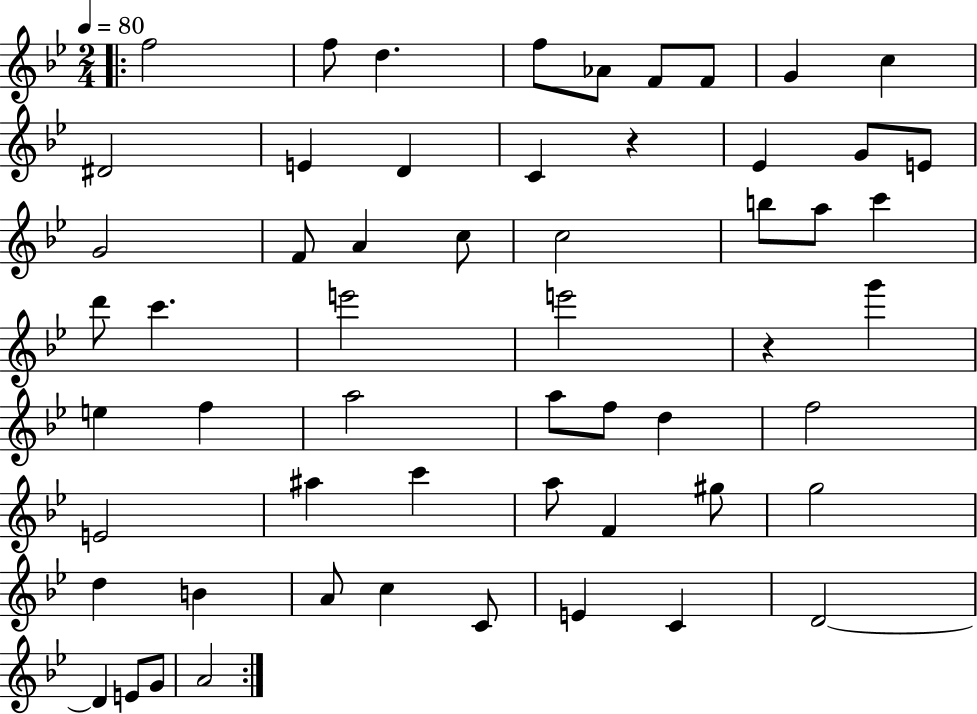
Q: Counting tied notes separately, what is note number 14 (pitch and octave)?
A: Eb4